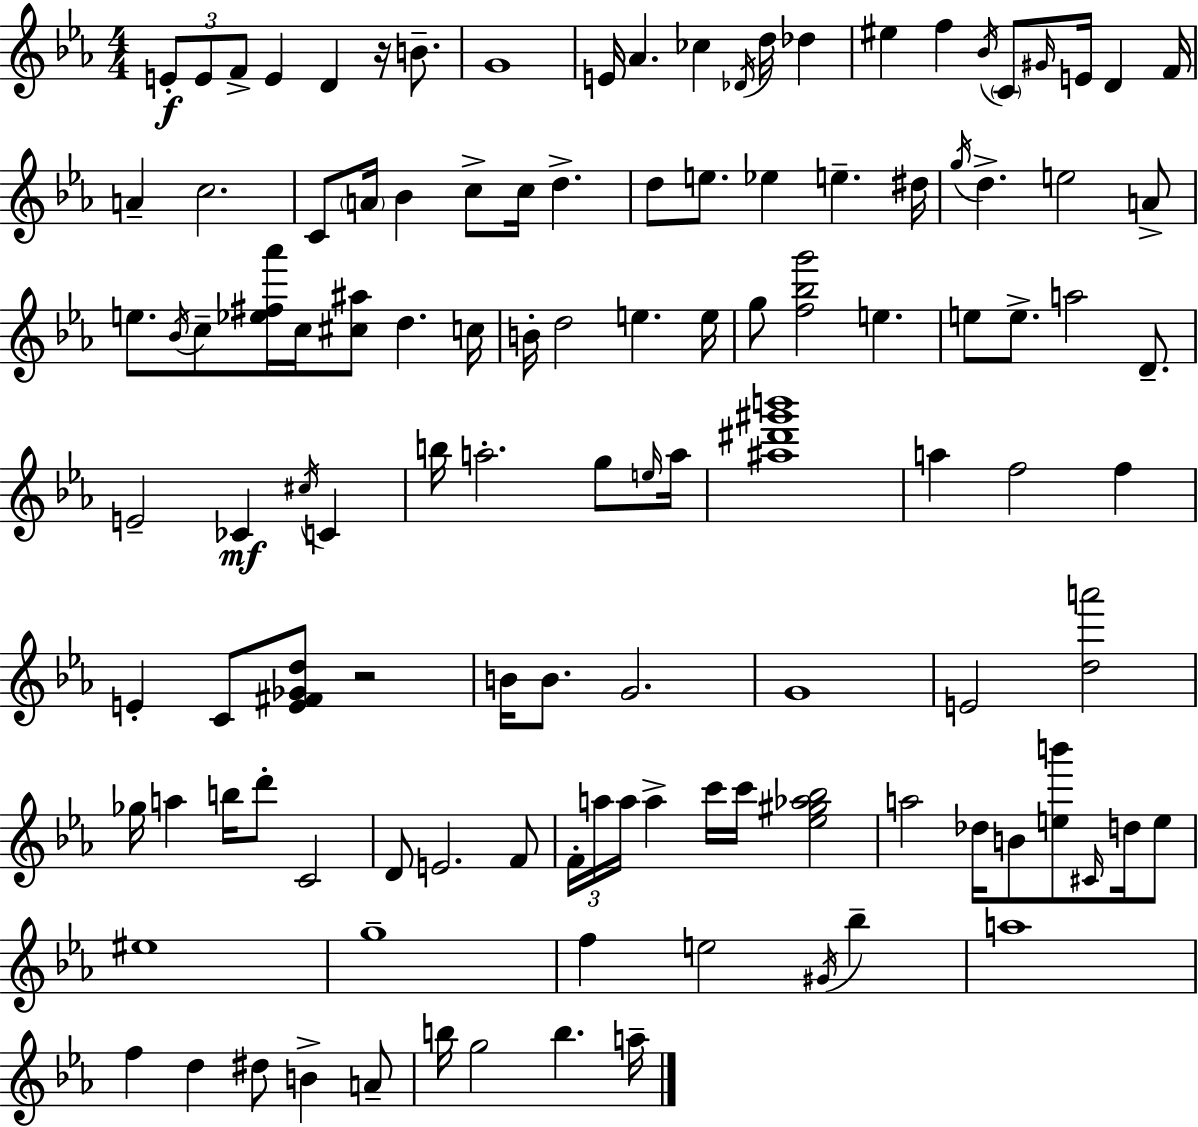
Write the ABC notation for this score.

X:1
T:
M:4/4
L:1/8
K:Cm
(3!f!.=E =E !accent!F =E2 D2 z/2 !tenuto!=B3/2 | G8 | =E/2 A3 _c2 {/_D/2} =d/2 _d2 | ^e2 f2 {/B/2} C {^G/2} =E/2 D2 F/2 |
!tenuto!=A2 c6 | C =A/2 B2 !accent!c c/2 !accent!d3 | d =e3/2 _e2 !tenuto!=e3 ^d/2 | {/g/2} !accent!d3 =e4 !accent!=A |
=e3/2 {/B/2} !tenuto!c [_e^fa']/2 c/2 [^c^a] d3 =c/2 | .=B/2 d4 =e3 =e/2 | g [fbg']4 =e3 | =e !accent!=e3/2 =a4 !tenuto!D3/2 |
!tenuto!=E4 !mf!_C2 {/^c/2} =C2 | =b/2 .=a6 g {=e/2} =a/2 | [^a^d'^g'=b']8 | =a2 f4 f2 |
.=E2 C [=E^F_Gd] z4 | =B/2 =B3/2 G6 | G8 | =E4 [d=a']4 |
_g/2 =a2 =b/2 .d' C4 | D =E6 F | (3.F/2 =a/2 =a/2 !accent!=a2 c'/2 c'/2 [e^g_ab]4 | =a4 _d/2 =B [=e=b'] {^C/2} =d/2 =e |
^e8 | !tenuto!g8 | f2 =e4 {/^G/2} !tenuto!b2 | =a8 |
f2 d2 ^d !accent!=B2 !tenuto!=A | =b/2 g4 =b3 !tenuto!=a/2 |]